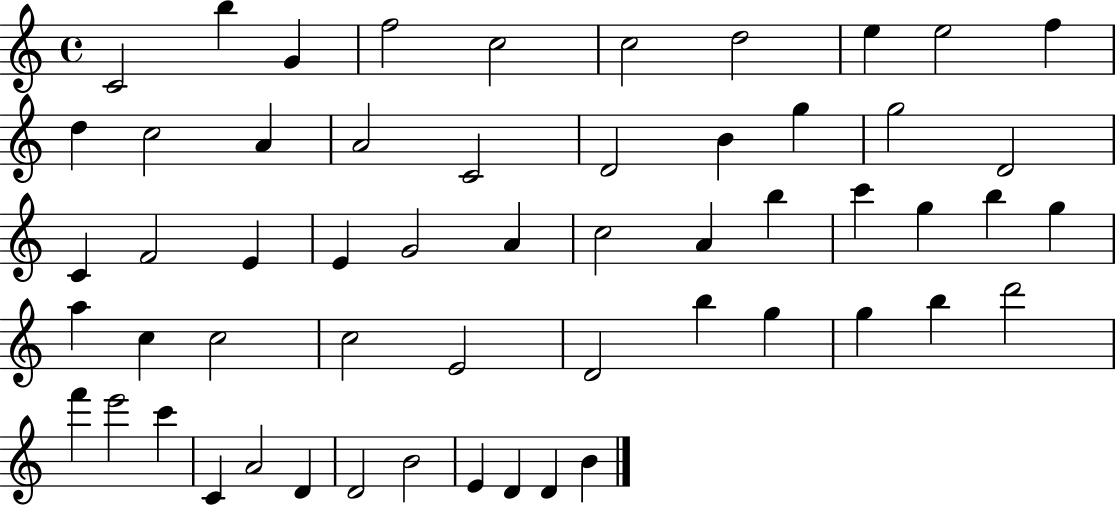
X:1
T:
M:C
L:1/8
K:C
C4 b2 G2 | f4 c4 | c4 d4 | e2 e4 f2 |
d2 c4 A2 | A4 C4 | D4 B2 g2 | g4 D4 |
C2 F4 E2 | E2 G4 A2 | c4 A2 b2 | c'2 g2 b2 g2 |
a2 c2 c4 | c4 E4 | D4 b2 g2 | g2 b2 d'4 |
f'2 e'4 c'2 | C2 A4 D2 | D4 B4 | E2 D2 D2 B2 |]